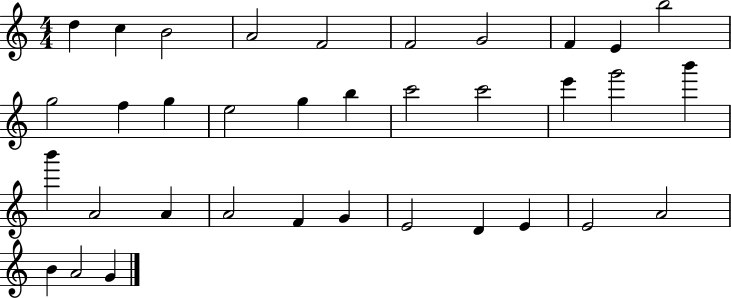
X:1
T:
M:4/4
L:1/8
K:C
d2 c2 B4 | A4 F4 | F4 G4 | F2 E2 b4 |
g4 f2 g2 | e4 g2 b2 | c'4 c'4 | e'2 g'4 b'2 |
b'2 A4 A2 | A4 F2 G2 | E4 D2 E2 | E4 A4 |
B2 A4 G2 |]